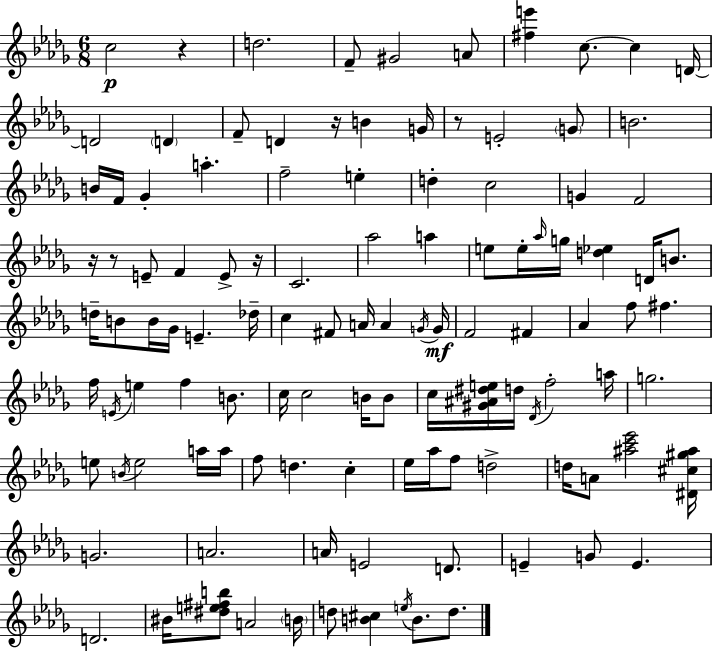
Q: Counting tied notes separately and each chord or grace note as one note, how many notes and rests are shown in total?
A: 114